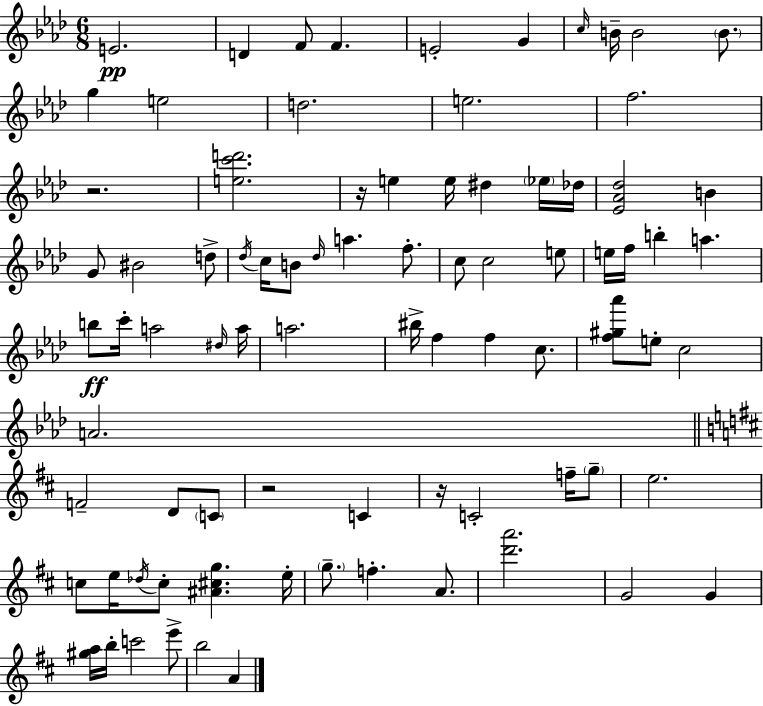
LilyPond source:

{
  \clef treble
  \numericTimeSignature
  \time 6/8
  \key aes \major
  e'2.\pp | d'4 f'8 f'4. | e'2-. g'4 | \grace { c''16 } b'16-- b'2 \parenthesize b'8. | \break g''4 e''2 | d''2. | e''2. | f''2. | \break r2. | <e'' c''' d'''>2. | r16 e''4 e''16 dis''4 \parenthesize ees''16 des''16 | <ees' aes' des''>2 b'4 | \break g'8 bis'2 d''8-> | \acciaccatura { des''16 } c''16 b'8 \grace { des''16 } a''4. f''8.-. | c''8 c''2 e''8 | e''16 f''16 b''4-. a''4. | \break b''8\ff c'''16-. a''2 \grace { dis''16 } a''16 | a''2. | bis''16-> f''4 f''4 c''8. | <f'' gis'' aes'''>8 e''8-. c''2 | \break a'2. | \bar "||" \break \key b \minor f'2-- d'8 \parenthesize c'8 | r2 c'4 | r16 c'2-. f''16-- \parenthesize g''8-- | e''2. | \break c''8 e''16 \acciaccatura { des''16 } c''8-. <ais' cis'' g''>4. e''16-. | \parenthesize g''8.-- f''4.-. a'8. | <d''' a'''>2. | g'2 g'4 | \break <gis'' a''>16 b''16-. c'''2 e'''8-> | b''2 a'4 | \bar "|."
}